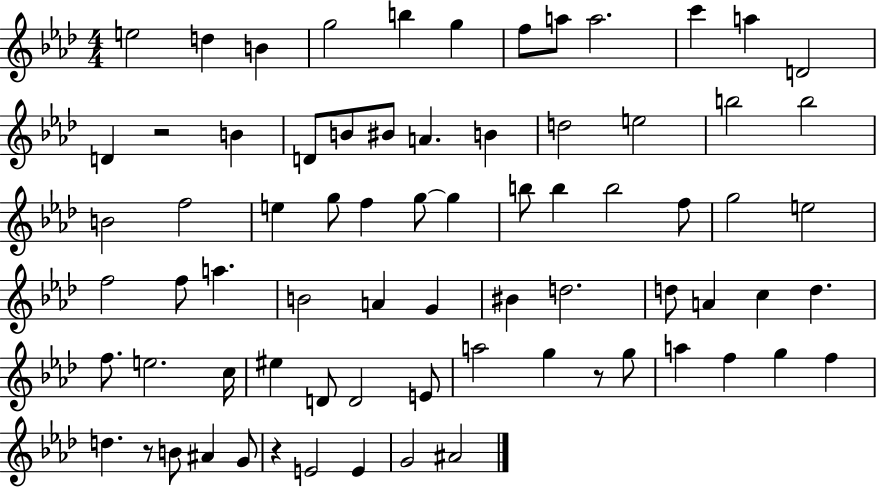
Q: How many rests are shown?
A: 4